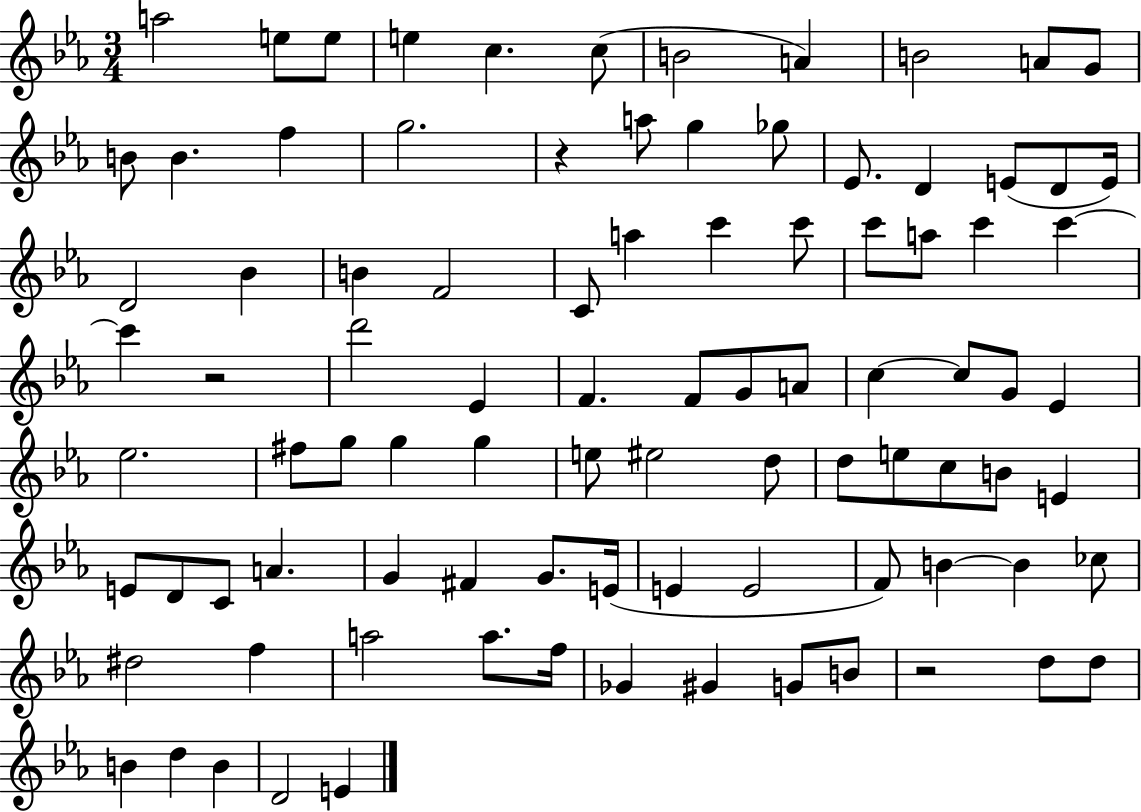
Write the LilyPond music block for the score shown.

{
  \clef treble
  \numericTimeSignature
  \time 3/4
  \key ees \major
  a''2 e''8 e''8 | e''4 c''4. c''8( | b'2 a'4) | b'2 a'8 g'8 | \break b'8 b'4. f''4 | g''2. | r4 a''8 g''4 ges''8 | ees'8. d'4 e'8( d'8 e'16) | \break d'2 bes'4 | b'4 f'2 | c'8 a''4 c'''4 c'''8 | c'''8 a''8 c'''4 c'''4~ | \break c'''4 r2 | d'''2 ees'4 | f'4. f'8 g'8 a'8 | c''4~ c''8 g'8 ees'4 | \break ees''2. | fis''8 g''8 g''4 g''4 | e''8 eis''2 d''8 | d''8 e''8 c''8 b'8 e'4 | \break e'8 d'8 c'8 a'4. | g'4 fis'4 g'8. e'16( | e'4 e'2 | f'8) b'4~ b'4 ces''8 | \break dis''2 f''4 | a''2 a''8. f''16 | ges'4 gis'4 g'8 b'8 | r2 d''8 d''8 | \break b'4 d''4 b'4 | d'2 e'4 | \bar "|."
}